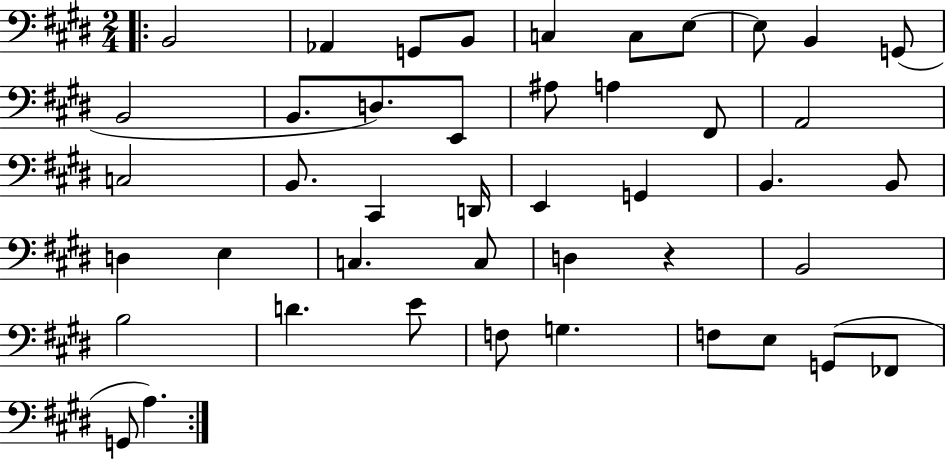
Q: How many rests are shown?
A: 1